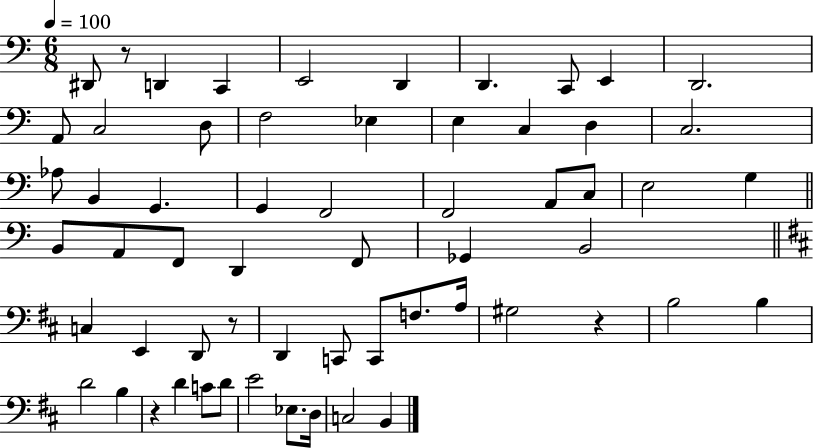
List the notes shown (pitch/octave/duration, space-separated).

D#2/e R/e D2/q C2/q E2/h D2/q D2/q. C2/e E2/q D2/h. A2/e C3/h D3/e F3/h Eb3/q E3/q C3/q D3/q C3/h. Ab3/e B2/q G2/q. G2/q F2/h F2/h A2/e C3/e E3/h G3/q B2/e A2/e F2/e D2/q F2/e Gb2/q B2/h C3/q E2/q D2/e R/e D2/q C2/e C2/e F3/e. A3/s G#3/h R/q B3/h B3/q D4/h B3/q R/q D4/q C4/e D4/e E4/h Eb3/e. D3/s C3/h B2/q